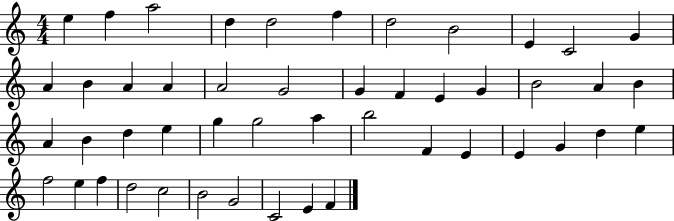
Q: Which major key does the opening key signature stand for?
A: C major